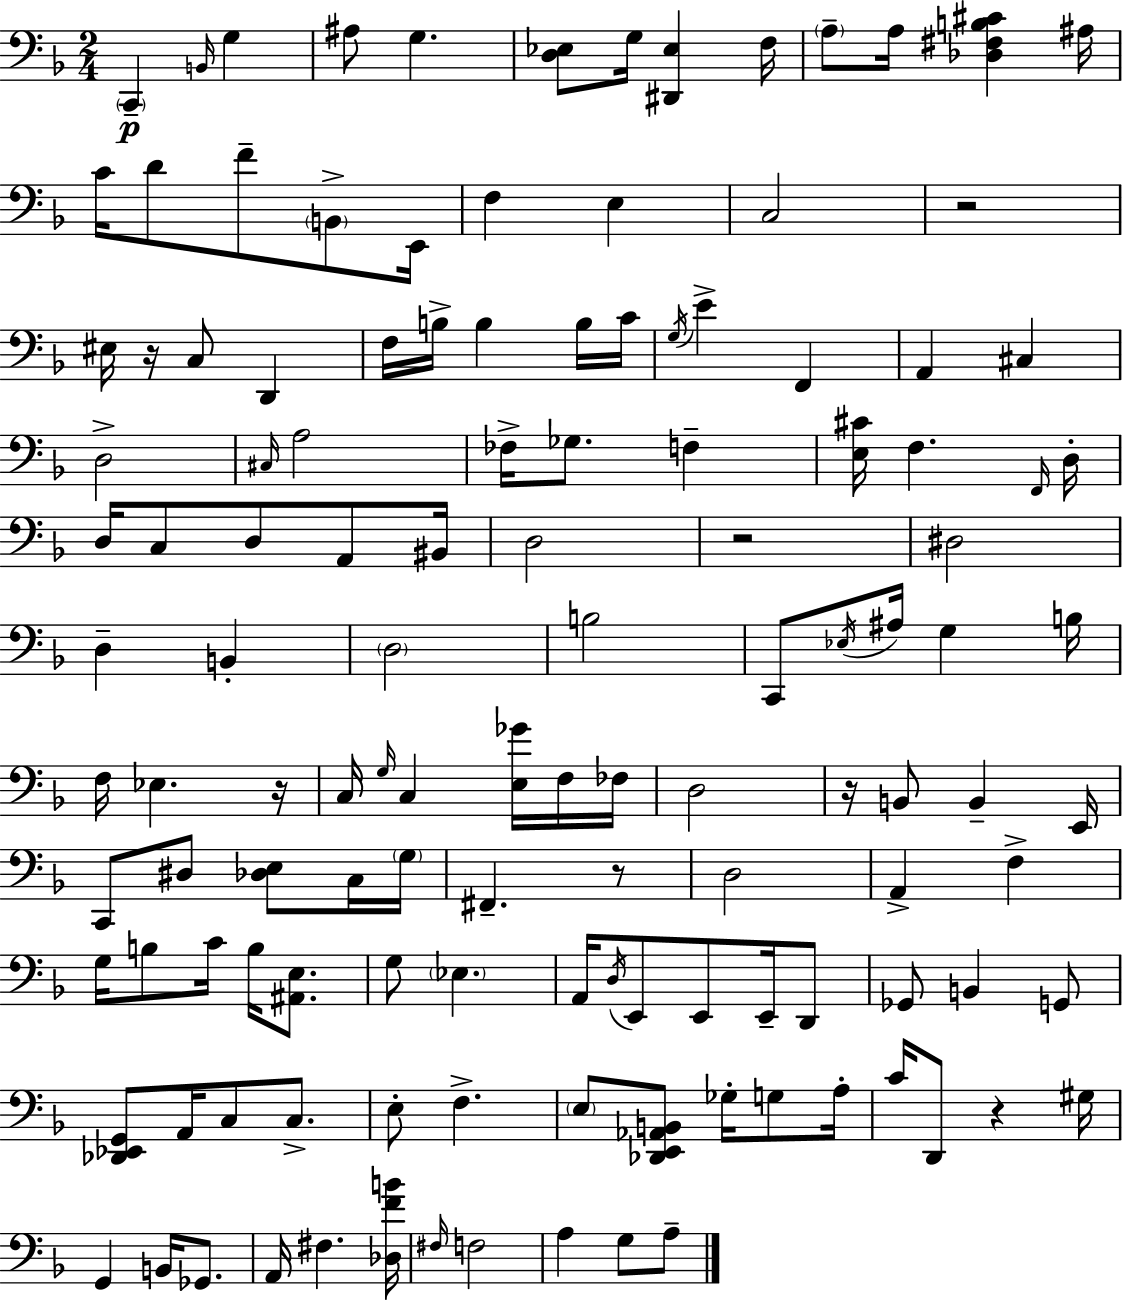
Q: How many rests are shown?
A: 7